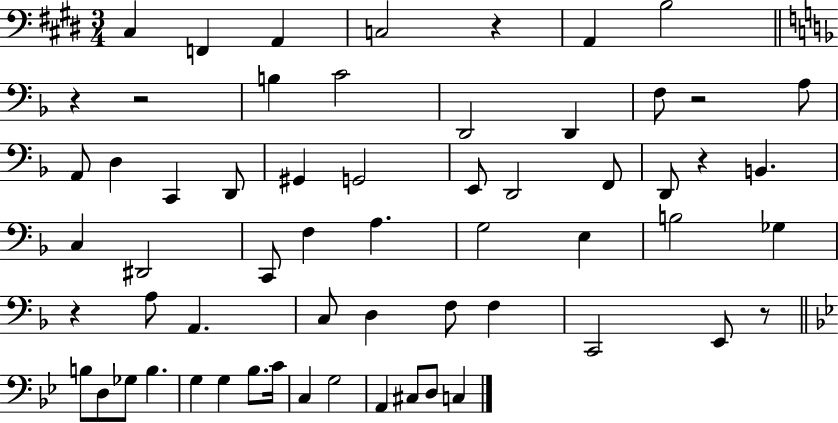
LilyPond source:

{
  \clef bass
  \numericTimeSignature
  \time 3/4
  \key e \major
  cis4 f,4 a,4 | c2 r4 | a,4 b2 | \bar "||" \break \key f \major r4 r2 | b4 c'2 | d,2 d,4 | f8 r2 a8 | \break a,8 d4 c,4 d,8 | gis,4 g,2 | e,8 d,2 f,8 | d,8 r4 b,4. | \break c4 dis,2 | c,8 f4 a4. | g2 e4 | b2 ges4 | \break r4 a8 a,4. | c8 d4 f8 f4 | c,2 e,8 r8 | \bar "||" \break \key g \minor b8 d8 ges8 b4. | g4 g4 bes8. c'16 | c4 g2 | a,4 cis8 d8 c4 | \break \bar "|."
}